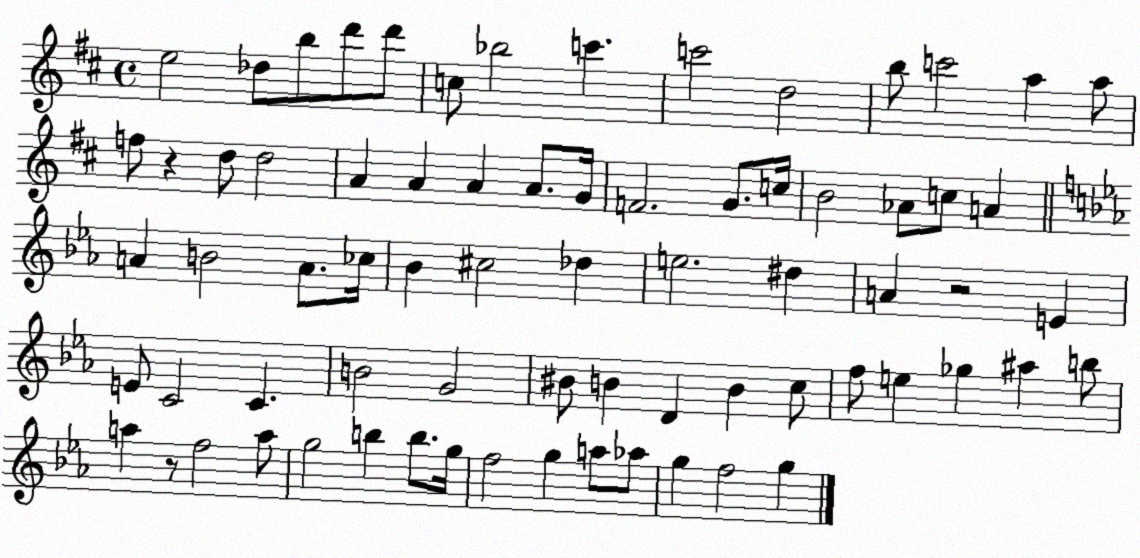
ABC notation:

X:1
T:
M:C
L:1/8
K:D
e4 _d b =d' =d' | =c _b4 =c'3 | =c'4 d4 | b =c'4 a2 a |
=f z2 d d4 | A2 A2 A2 A3/2 G/2 | =F6 G3/2 =c/2 | B4 _A =c =A2 ||
K:Cm
=A2 =B4 =A3/2 _c/2 | B2 ^c4 _d2 | =e6 ^d2 | =A2 z4 =E2 |
=E C4 C3 | =B4 G4 | ^B =B2 D2 =B2 c | f =e2 _g2 ^a2 =b |
=a2 z f4 =a | g4 =b2 =b3/2 g/2 | f4 g2 =a _a | g2 f4 g2 |]